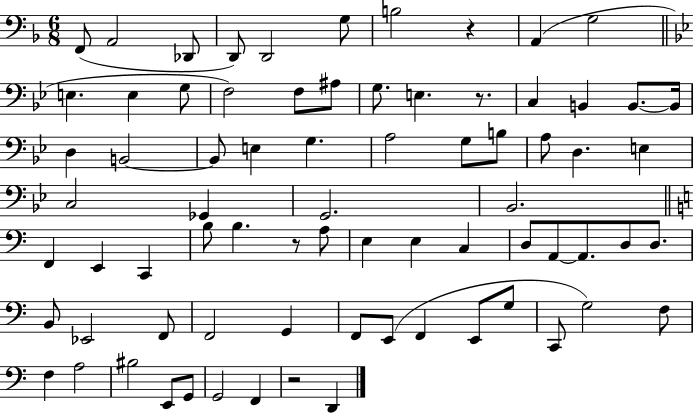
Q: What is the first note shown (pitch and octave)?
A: F2